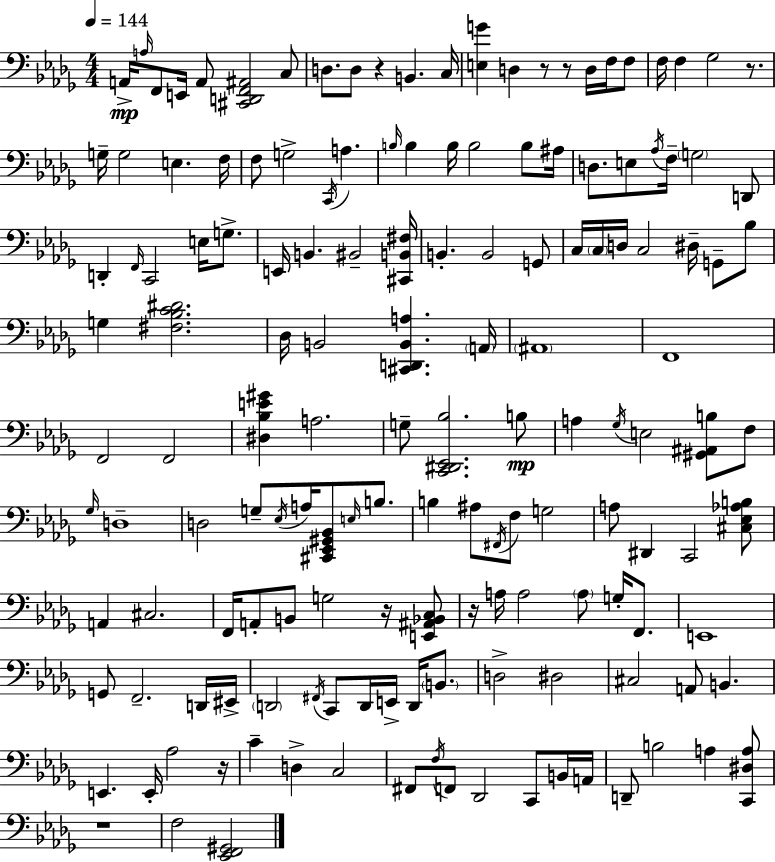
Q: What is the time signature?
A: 4/4